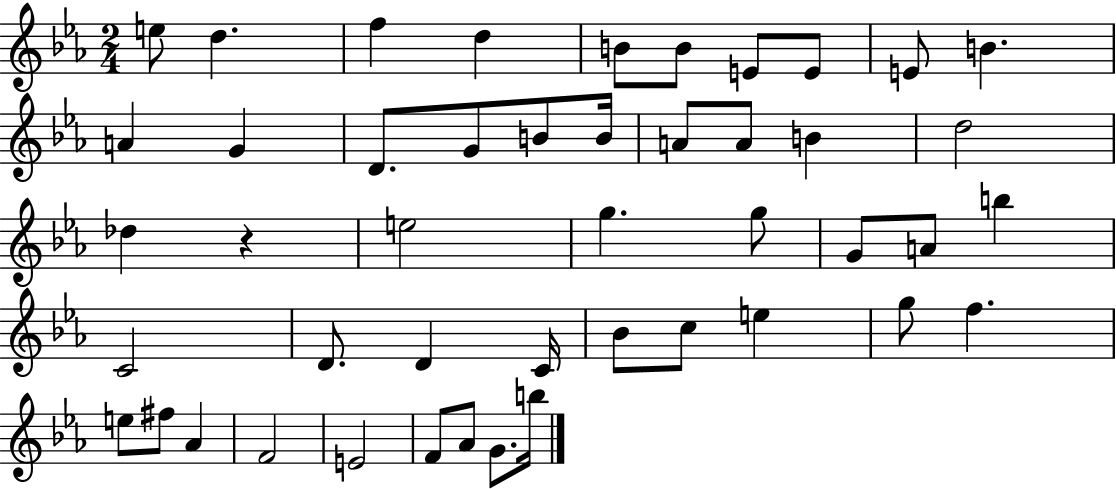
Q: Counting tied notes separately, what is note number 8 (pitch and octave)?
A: E4